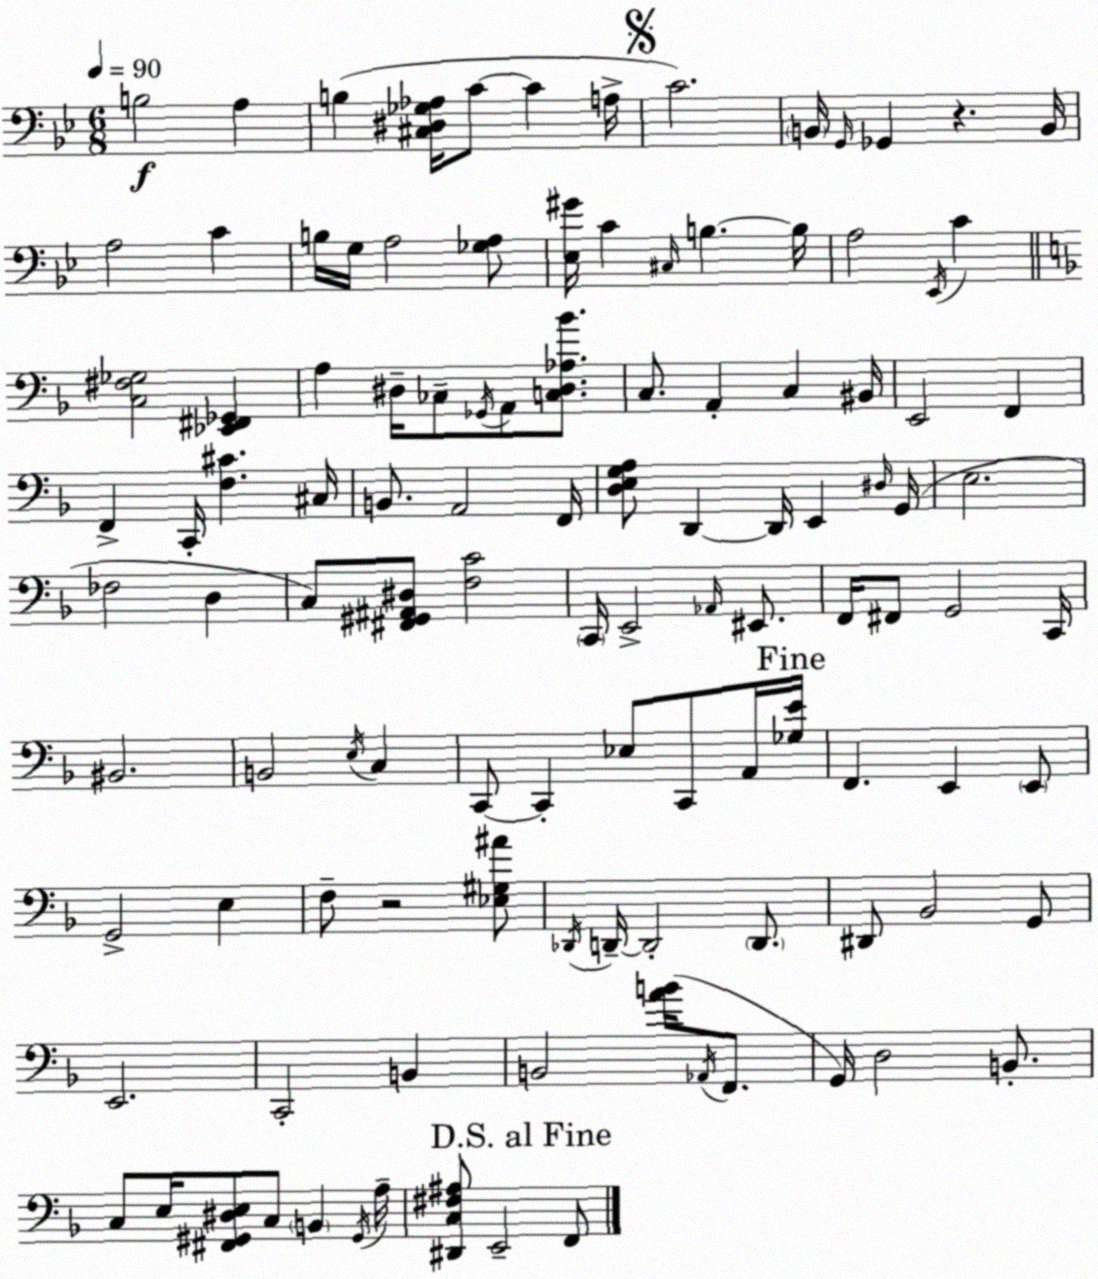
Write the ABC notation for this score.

X:1
T:
M:6/8
L:1/8
Q:1/4=90
K:Gm clef=bass
!f!=B,4 A,2 | (=B,2 [^C,^D,_G,_A,]/2 =C- =C2 !accent!=A,/2 !segno!| C6) | =B,,/2 {G,,/2} _G,,2 z3 =B,,/2 |
A,4 C2 | =B,/2 G,/2 A,4 [_G,A,] | [E,^G]/2 C2 {^C,/2} =B,3- =B,/2 | A,4 {/E,,/2} C2 ||
K:Dm clef=bass
[C,^F,_G,]4 [_E,,^F,,_G,,]2 | A,2 !tenuto!^D,/2 !tenuto!_C, {/_G,,/2} A,, [=C,^D,_A,B]3/2 | C,3/2 .A,,2 C,2 ^B,,/2 | E,,4 F,,2 |
!accent!F,,2 .C,,/2 [F,^C]3 ^C,/2 | =B,,3/2 A,,4 F,,/2 | [D,E,G,A,] D,,2- D,,/2 E,,2 {^D,/2} (G,,/2 | E,6 |
_F,4 D,2 | C,) [^F,,^G,,^A,,^D,] [=F,C]4 | C,,/2 !accent!E,,4 {_A,,/2} ^E,,3/2 | F,,/2 ^F,, G,,4 C,,/2 |
^B,,6 | =B,,4 {/E,/2} C,2 | C,,- .C,,2 _E, C,, A,,/2 [_G,=E]/2 "^Fine"| F,,3 E,,2 E,, |
!accent!G,,4 E,2 | !tenuto!F, z4 [_E,^G,^A] | {/_D,,/2} !tenuto!=D,,/2- .=D,,4 =D,,3/2 | ^D,, B,,4 G,, |
E,,6 | .C,,4 =B,,2 | =B,,4 ([A=B]/2 {/_A,,/2} F,,3/2 | G,,/2) D,4 .=B,,3/2 |
C, E,/2 [^F,,^G,,^D,E,] C, =B,,2 {/^G,,/2} !tenuto!A,/2 | [^D,,C,^F,^A,] !tenuto!E,,4 =F,, "^D.S. al Fine"|]